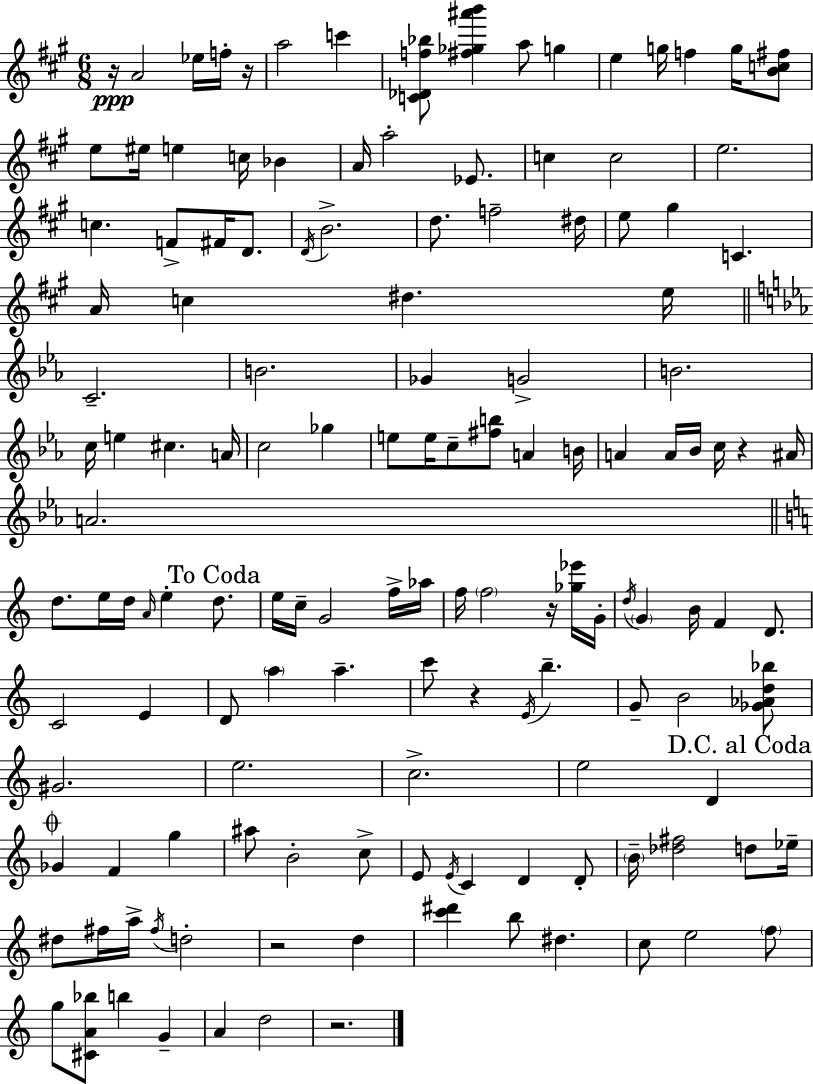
{
  \clef treble
  \numericTimeSignature
  \time 6/8
  \key a \major
  r16\ppp a'2 ees''16 f''16-. r16 | a''2 c'''4 | <c' des' f'' bes''>8 <fis'' ges'' ais''' b'''>4 a''8 g''4 | e''4 g''16 f''4 g''16 <b' c'' fis''>8 | \break e''8 eis''16 e''4 c''16 bes'4 | a'16 a''2-. ees'8. | c''4 c''2 | e''2. | \break c''4. f'8-> fis'16 d'8. | \acciaccatura { d'16 } b'2.-> | d''8. f''2-- dis''16 | e''8 gis''4 c'4. | \break a'16 c''4 dis''4. e''16 | \bar "||" \break \key ees \major c'2.-- | b'2. | ges'4 g'2-> | b'2. | \break c''16 e''4 cis''4. a'16 | c''2 ges''4 | e''8 e''16 c''8-- <fis'' b''>8 a'4 b'16 | a'4 a'16 bes'16 c''16 r4 ais'16 | \break a'2. | \bar "||" \break \key a \minor d''8. e''16 d''16 \grace { a'16 } e''4-. d''8. | \once \override Score.RehearsalMark.break-visibility = #begin-of-line-invisible \once \override Score.RehearsalMark.self-alignment-X = #RIGHT \mark "To Coda" e''16 c''16-- g'2 f''16-> aes''16 | f''16 \parenthesize f''2 r16 <ges'' ees'''>16 g'16-. | \acciaccatura { d''16 } \parenthesize g'4 b'16 f'4 d'8. | \break c'2 e'4 | d'8 \parenthesize a''4 a''4.-- | c'''8 r4 \acciaccatura { e'16 } b''4.-- | g'8-- b'2 <ges' aes' d'' bes''>8 | \break gis'2. | e''2. | c''2.-> | e''2 d'4 | \break \once \override Score.RehearsalMark.break-visibility = #begin-of-line-invisible \once \override Score.RehearsalMark.self-alignment-X = #RIGHT \mark "D.C. al Coda" <>^\markup { \musicglyph "scripts.coda" } ges'4 f'4 g''4 | ais''8 b'2-. c''8-> | e'8 \acciaccatura { e'16 } c'4 d'4 d'8-. | \parenthesize b'16-- <des'' fis''>2 d''8 ees''16-- | \break dis''8 fis''16 a''16-> \acciaccatura { fis''16 } d''2-. | r2 d''4 | <c''' dis'''>4 b''8 dis''4. | c''8 e''2 \parenthesize f''8 | \break g''8 <cis' a' bes''>8 b''4 g'4-- | a'4 d''2 | r2. | \bar "|."
}